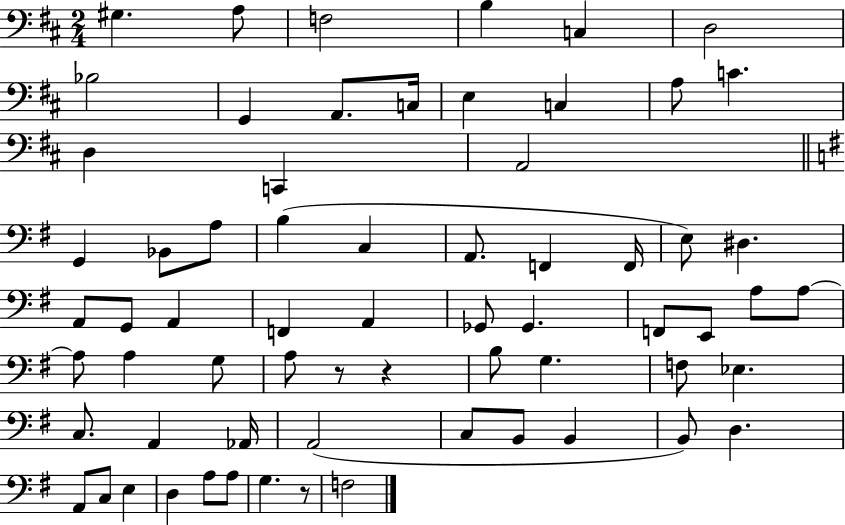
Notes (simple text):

G#3/q. A3/e F3/h B3/q C3/q D3/h Bb3/h G2/q A2/e. C3/s E3/q C3/q A3/e C4/q. D3/q C2/q A2/h G2/q Bb2/e A3/e B3/q C3/q A2/e. F2/q F2/s E3/e D#3/q. A2/e G2/e A2/q F2/q A2/q Gb2/e Gb2/q. F2/e E2/e A3/e A3/e A3/e A3/q G3/e A3/e R/e R/q B3/e G3/q. F3/e Eb3/q. C3/e. A2/q Ab2/s A2/h C3/e B2/e B2/q B2/e D3/q. A2/e C3/e E3/q D3/q A3/e A3/e G3/q. R/e F3/h